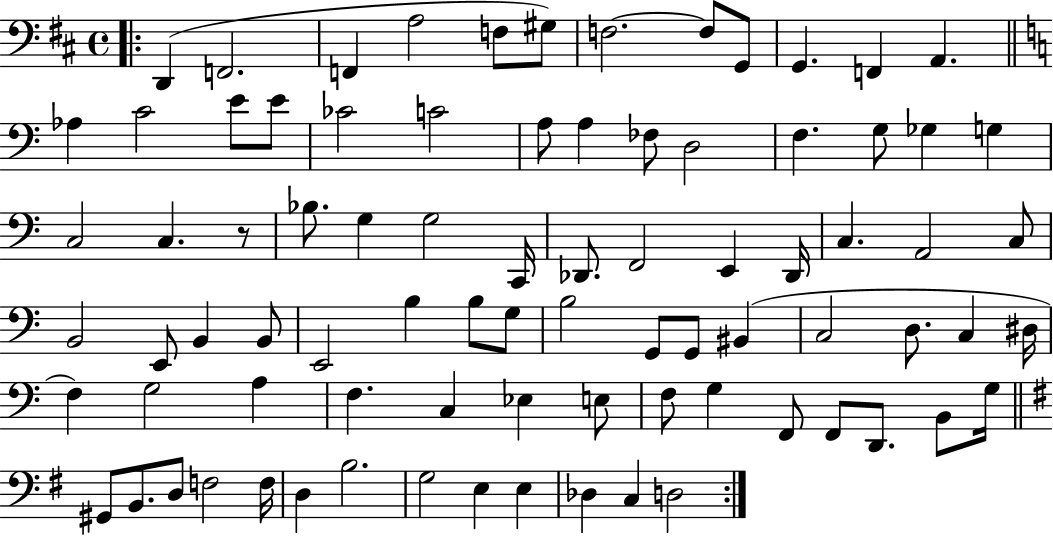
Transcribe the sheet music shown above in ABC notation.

X:1
T:
M:C
L:1/8
K:D clef=bass
|: (D,,2 =F,,6 | =F,,2 A,4 =F, ^G,) | =F,6- =F, G,, | G,,3 =F,,2 A,,3 ||
K:C clef=bass
_A,2 C4 E E | _C4 =C4 | A, A,2 _F, D,4 | F,3 G, _G,2 =G,2 |
C,4 C,3 z | _B,3/2 G,2 G,4 C,,/2 | _D,,3/2 F,,4 E,,2 _D,,/2 | C,3 A,,4 C, |
B,,4 E,, B,,2 B,, | E,,4 B,2 B, G, | B,4 G,, G,, (^B,,2 | C,4 D,3/2 C,2 ^D,/2 |
F,2) G,4 A,2 | F,3 C,2 _E,2 =E, | F, G,2 F,, F,, D,,3/2 B,, G,/2 ||
K:Em clef=bass
^G,, B,,3/2 D, =F,4 =F,/2 | D,2 B,6 | G,4 E,2 E,2 | _D,2 C,2 =D,4 :|